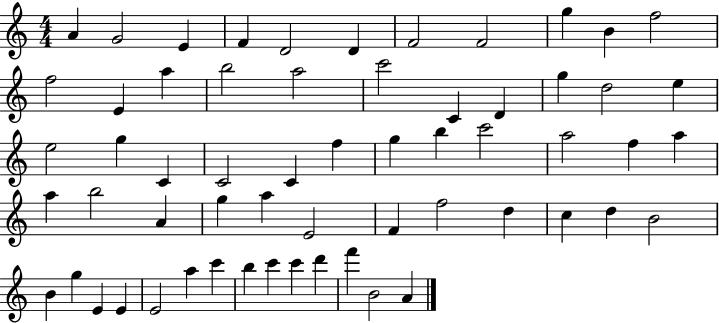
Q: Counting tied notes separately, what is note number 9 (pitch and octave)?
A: G5